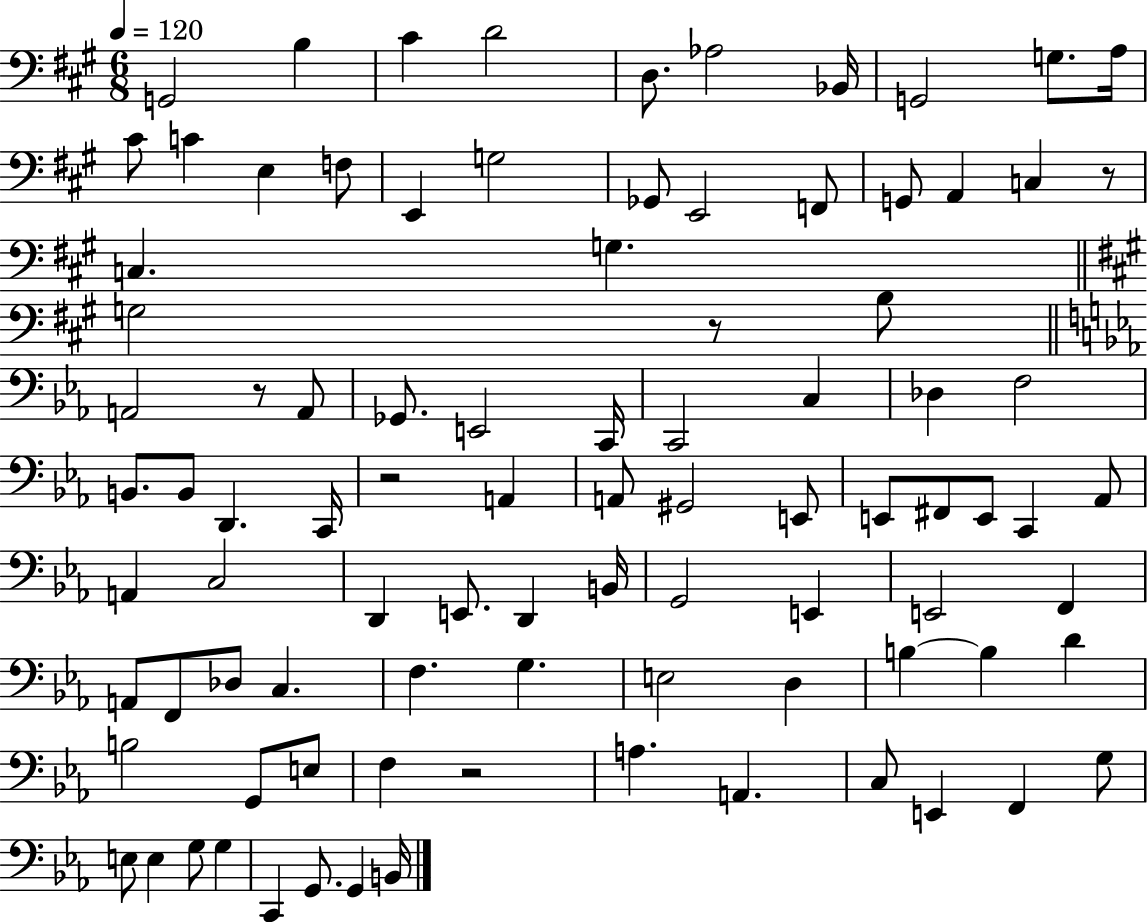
{
  \clef bass
  \numericTimeSignature
  \time 6/8
  \key a \major
  \tempo 4 = 120
  g,2 b4 | cis'4 d'2 | d8. aes2 bes,16 | g,2 g8. a16 | \break cis'8 c'4 e4 f8 | e,4 g2 | ges,8 e,2 f,8 | g,8 a,4 c4 r8 | \break c4. g4. | \bar "||" \break \key a \major g2 r8 b8 | \bar "||" \break \key ees \major a,2 r8 a,8 | ges,8. e,2 c,16 | c,2 c4 | des4 f2 | \break b,8. b,8 d,4. c,16 | r2 a,4 | a,8 gis,2 e,8 | e,8 fis,8 e,8 c,4 aes,8 | \break a,4 c2 | d,4 e,8. d,4 b,16 | g,2 e,4 | e,2 f,4 | \break a,8 f,8 des8 c4. | f4. g4. | e2 d4 | b4~ b4 d'4 | \break b2 g,8 e8 | f4 r2 | a4. a,4. | c8 e,4 f,4 g8 | \break e8 e4 g8 g4 | c,4 g,8. g,4 b,16 | \bar "|."
}